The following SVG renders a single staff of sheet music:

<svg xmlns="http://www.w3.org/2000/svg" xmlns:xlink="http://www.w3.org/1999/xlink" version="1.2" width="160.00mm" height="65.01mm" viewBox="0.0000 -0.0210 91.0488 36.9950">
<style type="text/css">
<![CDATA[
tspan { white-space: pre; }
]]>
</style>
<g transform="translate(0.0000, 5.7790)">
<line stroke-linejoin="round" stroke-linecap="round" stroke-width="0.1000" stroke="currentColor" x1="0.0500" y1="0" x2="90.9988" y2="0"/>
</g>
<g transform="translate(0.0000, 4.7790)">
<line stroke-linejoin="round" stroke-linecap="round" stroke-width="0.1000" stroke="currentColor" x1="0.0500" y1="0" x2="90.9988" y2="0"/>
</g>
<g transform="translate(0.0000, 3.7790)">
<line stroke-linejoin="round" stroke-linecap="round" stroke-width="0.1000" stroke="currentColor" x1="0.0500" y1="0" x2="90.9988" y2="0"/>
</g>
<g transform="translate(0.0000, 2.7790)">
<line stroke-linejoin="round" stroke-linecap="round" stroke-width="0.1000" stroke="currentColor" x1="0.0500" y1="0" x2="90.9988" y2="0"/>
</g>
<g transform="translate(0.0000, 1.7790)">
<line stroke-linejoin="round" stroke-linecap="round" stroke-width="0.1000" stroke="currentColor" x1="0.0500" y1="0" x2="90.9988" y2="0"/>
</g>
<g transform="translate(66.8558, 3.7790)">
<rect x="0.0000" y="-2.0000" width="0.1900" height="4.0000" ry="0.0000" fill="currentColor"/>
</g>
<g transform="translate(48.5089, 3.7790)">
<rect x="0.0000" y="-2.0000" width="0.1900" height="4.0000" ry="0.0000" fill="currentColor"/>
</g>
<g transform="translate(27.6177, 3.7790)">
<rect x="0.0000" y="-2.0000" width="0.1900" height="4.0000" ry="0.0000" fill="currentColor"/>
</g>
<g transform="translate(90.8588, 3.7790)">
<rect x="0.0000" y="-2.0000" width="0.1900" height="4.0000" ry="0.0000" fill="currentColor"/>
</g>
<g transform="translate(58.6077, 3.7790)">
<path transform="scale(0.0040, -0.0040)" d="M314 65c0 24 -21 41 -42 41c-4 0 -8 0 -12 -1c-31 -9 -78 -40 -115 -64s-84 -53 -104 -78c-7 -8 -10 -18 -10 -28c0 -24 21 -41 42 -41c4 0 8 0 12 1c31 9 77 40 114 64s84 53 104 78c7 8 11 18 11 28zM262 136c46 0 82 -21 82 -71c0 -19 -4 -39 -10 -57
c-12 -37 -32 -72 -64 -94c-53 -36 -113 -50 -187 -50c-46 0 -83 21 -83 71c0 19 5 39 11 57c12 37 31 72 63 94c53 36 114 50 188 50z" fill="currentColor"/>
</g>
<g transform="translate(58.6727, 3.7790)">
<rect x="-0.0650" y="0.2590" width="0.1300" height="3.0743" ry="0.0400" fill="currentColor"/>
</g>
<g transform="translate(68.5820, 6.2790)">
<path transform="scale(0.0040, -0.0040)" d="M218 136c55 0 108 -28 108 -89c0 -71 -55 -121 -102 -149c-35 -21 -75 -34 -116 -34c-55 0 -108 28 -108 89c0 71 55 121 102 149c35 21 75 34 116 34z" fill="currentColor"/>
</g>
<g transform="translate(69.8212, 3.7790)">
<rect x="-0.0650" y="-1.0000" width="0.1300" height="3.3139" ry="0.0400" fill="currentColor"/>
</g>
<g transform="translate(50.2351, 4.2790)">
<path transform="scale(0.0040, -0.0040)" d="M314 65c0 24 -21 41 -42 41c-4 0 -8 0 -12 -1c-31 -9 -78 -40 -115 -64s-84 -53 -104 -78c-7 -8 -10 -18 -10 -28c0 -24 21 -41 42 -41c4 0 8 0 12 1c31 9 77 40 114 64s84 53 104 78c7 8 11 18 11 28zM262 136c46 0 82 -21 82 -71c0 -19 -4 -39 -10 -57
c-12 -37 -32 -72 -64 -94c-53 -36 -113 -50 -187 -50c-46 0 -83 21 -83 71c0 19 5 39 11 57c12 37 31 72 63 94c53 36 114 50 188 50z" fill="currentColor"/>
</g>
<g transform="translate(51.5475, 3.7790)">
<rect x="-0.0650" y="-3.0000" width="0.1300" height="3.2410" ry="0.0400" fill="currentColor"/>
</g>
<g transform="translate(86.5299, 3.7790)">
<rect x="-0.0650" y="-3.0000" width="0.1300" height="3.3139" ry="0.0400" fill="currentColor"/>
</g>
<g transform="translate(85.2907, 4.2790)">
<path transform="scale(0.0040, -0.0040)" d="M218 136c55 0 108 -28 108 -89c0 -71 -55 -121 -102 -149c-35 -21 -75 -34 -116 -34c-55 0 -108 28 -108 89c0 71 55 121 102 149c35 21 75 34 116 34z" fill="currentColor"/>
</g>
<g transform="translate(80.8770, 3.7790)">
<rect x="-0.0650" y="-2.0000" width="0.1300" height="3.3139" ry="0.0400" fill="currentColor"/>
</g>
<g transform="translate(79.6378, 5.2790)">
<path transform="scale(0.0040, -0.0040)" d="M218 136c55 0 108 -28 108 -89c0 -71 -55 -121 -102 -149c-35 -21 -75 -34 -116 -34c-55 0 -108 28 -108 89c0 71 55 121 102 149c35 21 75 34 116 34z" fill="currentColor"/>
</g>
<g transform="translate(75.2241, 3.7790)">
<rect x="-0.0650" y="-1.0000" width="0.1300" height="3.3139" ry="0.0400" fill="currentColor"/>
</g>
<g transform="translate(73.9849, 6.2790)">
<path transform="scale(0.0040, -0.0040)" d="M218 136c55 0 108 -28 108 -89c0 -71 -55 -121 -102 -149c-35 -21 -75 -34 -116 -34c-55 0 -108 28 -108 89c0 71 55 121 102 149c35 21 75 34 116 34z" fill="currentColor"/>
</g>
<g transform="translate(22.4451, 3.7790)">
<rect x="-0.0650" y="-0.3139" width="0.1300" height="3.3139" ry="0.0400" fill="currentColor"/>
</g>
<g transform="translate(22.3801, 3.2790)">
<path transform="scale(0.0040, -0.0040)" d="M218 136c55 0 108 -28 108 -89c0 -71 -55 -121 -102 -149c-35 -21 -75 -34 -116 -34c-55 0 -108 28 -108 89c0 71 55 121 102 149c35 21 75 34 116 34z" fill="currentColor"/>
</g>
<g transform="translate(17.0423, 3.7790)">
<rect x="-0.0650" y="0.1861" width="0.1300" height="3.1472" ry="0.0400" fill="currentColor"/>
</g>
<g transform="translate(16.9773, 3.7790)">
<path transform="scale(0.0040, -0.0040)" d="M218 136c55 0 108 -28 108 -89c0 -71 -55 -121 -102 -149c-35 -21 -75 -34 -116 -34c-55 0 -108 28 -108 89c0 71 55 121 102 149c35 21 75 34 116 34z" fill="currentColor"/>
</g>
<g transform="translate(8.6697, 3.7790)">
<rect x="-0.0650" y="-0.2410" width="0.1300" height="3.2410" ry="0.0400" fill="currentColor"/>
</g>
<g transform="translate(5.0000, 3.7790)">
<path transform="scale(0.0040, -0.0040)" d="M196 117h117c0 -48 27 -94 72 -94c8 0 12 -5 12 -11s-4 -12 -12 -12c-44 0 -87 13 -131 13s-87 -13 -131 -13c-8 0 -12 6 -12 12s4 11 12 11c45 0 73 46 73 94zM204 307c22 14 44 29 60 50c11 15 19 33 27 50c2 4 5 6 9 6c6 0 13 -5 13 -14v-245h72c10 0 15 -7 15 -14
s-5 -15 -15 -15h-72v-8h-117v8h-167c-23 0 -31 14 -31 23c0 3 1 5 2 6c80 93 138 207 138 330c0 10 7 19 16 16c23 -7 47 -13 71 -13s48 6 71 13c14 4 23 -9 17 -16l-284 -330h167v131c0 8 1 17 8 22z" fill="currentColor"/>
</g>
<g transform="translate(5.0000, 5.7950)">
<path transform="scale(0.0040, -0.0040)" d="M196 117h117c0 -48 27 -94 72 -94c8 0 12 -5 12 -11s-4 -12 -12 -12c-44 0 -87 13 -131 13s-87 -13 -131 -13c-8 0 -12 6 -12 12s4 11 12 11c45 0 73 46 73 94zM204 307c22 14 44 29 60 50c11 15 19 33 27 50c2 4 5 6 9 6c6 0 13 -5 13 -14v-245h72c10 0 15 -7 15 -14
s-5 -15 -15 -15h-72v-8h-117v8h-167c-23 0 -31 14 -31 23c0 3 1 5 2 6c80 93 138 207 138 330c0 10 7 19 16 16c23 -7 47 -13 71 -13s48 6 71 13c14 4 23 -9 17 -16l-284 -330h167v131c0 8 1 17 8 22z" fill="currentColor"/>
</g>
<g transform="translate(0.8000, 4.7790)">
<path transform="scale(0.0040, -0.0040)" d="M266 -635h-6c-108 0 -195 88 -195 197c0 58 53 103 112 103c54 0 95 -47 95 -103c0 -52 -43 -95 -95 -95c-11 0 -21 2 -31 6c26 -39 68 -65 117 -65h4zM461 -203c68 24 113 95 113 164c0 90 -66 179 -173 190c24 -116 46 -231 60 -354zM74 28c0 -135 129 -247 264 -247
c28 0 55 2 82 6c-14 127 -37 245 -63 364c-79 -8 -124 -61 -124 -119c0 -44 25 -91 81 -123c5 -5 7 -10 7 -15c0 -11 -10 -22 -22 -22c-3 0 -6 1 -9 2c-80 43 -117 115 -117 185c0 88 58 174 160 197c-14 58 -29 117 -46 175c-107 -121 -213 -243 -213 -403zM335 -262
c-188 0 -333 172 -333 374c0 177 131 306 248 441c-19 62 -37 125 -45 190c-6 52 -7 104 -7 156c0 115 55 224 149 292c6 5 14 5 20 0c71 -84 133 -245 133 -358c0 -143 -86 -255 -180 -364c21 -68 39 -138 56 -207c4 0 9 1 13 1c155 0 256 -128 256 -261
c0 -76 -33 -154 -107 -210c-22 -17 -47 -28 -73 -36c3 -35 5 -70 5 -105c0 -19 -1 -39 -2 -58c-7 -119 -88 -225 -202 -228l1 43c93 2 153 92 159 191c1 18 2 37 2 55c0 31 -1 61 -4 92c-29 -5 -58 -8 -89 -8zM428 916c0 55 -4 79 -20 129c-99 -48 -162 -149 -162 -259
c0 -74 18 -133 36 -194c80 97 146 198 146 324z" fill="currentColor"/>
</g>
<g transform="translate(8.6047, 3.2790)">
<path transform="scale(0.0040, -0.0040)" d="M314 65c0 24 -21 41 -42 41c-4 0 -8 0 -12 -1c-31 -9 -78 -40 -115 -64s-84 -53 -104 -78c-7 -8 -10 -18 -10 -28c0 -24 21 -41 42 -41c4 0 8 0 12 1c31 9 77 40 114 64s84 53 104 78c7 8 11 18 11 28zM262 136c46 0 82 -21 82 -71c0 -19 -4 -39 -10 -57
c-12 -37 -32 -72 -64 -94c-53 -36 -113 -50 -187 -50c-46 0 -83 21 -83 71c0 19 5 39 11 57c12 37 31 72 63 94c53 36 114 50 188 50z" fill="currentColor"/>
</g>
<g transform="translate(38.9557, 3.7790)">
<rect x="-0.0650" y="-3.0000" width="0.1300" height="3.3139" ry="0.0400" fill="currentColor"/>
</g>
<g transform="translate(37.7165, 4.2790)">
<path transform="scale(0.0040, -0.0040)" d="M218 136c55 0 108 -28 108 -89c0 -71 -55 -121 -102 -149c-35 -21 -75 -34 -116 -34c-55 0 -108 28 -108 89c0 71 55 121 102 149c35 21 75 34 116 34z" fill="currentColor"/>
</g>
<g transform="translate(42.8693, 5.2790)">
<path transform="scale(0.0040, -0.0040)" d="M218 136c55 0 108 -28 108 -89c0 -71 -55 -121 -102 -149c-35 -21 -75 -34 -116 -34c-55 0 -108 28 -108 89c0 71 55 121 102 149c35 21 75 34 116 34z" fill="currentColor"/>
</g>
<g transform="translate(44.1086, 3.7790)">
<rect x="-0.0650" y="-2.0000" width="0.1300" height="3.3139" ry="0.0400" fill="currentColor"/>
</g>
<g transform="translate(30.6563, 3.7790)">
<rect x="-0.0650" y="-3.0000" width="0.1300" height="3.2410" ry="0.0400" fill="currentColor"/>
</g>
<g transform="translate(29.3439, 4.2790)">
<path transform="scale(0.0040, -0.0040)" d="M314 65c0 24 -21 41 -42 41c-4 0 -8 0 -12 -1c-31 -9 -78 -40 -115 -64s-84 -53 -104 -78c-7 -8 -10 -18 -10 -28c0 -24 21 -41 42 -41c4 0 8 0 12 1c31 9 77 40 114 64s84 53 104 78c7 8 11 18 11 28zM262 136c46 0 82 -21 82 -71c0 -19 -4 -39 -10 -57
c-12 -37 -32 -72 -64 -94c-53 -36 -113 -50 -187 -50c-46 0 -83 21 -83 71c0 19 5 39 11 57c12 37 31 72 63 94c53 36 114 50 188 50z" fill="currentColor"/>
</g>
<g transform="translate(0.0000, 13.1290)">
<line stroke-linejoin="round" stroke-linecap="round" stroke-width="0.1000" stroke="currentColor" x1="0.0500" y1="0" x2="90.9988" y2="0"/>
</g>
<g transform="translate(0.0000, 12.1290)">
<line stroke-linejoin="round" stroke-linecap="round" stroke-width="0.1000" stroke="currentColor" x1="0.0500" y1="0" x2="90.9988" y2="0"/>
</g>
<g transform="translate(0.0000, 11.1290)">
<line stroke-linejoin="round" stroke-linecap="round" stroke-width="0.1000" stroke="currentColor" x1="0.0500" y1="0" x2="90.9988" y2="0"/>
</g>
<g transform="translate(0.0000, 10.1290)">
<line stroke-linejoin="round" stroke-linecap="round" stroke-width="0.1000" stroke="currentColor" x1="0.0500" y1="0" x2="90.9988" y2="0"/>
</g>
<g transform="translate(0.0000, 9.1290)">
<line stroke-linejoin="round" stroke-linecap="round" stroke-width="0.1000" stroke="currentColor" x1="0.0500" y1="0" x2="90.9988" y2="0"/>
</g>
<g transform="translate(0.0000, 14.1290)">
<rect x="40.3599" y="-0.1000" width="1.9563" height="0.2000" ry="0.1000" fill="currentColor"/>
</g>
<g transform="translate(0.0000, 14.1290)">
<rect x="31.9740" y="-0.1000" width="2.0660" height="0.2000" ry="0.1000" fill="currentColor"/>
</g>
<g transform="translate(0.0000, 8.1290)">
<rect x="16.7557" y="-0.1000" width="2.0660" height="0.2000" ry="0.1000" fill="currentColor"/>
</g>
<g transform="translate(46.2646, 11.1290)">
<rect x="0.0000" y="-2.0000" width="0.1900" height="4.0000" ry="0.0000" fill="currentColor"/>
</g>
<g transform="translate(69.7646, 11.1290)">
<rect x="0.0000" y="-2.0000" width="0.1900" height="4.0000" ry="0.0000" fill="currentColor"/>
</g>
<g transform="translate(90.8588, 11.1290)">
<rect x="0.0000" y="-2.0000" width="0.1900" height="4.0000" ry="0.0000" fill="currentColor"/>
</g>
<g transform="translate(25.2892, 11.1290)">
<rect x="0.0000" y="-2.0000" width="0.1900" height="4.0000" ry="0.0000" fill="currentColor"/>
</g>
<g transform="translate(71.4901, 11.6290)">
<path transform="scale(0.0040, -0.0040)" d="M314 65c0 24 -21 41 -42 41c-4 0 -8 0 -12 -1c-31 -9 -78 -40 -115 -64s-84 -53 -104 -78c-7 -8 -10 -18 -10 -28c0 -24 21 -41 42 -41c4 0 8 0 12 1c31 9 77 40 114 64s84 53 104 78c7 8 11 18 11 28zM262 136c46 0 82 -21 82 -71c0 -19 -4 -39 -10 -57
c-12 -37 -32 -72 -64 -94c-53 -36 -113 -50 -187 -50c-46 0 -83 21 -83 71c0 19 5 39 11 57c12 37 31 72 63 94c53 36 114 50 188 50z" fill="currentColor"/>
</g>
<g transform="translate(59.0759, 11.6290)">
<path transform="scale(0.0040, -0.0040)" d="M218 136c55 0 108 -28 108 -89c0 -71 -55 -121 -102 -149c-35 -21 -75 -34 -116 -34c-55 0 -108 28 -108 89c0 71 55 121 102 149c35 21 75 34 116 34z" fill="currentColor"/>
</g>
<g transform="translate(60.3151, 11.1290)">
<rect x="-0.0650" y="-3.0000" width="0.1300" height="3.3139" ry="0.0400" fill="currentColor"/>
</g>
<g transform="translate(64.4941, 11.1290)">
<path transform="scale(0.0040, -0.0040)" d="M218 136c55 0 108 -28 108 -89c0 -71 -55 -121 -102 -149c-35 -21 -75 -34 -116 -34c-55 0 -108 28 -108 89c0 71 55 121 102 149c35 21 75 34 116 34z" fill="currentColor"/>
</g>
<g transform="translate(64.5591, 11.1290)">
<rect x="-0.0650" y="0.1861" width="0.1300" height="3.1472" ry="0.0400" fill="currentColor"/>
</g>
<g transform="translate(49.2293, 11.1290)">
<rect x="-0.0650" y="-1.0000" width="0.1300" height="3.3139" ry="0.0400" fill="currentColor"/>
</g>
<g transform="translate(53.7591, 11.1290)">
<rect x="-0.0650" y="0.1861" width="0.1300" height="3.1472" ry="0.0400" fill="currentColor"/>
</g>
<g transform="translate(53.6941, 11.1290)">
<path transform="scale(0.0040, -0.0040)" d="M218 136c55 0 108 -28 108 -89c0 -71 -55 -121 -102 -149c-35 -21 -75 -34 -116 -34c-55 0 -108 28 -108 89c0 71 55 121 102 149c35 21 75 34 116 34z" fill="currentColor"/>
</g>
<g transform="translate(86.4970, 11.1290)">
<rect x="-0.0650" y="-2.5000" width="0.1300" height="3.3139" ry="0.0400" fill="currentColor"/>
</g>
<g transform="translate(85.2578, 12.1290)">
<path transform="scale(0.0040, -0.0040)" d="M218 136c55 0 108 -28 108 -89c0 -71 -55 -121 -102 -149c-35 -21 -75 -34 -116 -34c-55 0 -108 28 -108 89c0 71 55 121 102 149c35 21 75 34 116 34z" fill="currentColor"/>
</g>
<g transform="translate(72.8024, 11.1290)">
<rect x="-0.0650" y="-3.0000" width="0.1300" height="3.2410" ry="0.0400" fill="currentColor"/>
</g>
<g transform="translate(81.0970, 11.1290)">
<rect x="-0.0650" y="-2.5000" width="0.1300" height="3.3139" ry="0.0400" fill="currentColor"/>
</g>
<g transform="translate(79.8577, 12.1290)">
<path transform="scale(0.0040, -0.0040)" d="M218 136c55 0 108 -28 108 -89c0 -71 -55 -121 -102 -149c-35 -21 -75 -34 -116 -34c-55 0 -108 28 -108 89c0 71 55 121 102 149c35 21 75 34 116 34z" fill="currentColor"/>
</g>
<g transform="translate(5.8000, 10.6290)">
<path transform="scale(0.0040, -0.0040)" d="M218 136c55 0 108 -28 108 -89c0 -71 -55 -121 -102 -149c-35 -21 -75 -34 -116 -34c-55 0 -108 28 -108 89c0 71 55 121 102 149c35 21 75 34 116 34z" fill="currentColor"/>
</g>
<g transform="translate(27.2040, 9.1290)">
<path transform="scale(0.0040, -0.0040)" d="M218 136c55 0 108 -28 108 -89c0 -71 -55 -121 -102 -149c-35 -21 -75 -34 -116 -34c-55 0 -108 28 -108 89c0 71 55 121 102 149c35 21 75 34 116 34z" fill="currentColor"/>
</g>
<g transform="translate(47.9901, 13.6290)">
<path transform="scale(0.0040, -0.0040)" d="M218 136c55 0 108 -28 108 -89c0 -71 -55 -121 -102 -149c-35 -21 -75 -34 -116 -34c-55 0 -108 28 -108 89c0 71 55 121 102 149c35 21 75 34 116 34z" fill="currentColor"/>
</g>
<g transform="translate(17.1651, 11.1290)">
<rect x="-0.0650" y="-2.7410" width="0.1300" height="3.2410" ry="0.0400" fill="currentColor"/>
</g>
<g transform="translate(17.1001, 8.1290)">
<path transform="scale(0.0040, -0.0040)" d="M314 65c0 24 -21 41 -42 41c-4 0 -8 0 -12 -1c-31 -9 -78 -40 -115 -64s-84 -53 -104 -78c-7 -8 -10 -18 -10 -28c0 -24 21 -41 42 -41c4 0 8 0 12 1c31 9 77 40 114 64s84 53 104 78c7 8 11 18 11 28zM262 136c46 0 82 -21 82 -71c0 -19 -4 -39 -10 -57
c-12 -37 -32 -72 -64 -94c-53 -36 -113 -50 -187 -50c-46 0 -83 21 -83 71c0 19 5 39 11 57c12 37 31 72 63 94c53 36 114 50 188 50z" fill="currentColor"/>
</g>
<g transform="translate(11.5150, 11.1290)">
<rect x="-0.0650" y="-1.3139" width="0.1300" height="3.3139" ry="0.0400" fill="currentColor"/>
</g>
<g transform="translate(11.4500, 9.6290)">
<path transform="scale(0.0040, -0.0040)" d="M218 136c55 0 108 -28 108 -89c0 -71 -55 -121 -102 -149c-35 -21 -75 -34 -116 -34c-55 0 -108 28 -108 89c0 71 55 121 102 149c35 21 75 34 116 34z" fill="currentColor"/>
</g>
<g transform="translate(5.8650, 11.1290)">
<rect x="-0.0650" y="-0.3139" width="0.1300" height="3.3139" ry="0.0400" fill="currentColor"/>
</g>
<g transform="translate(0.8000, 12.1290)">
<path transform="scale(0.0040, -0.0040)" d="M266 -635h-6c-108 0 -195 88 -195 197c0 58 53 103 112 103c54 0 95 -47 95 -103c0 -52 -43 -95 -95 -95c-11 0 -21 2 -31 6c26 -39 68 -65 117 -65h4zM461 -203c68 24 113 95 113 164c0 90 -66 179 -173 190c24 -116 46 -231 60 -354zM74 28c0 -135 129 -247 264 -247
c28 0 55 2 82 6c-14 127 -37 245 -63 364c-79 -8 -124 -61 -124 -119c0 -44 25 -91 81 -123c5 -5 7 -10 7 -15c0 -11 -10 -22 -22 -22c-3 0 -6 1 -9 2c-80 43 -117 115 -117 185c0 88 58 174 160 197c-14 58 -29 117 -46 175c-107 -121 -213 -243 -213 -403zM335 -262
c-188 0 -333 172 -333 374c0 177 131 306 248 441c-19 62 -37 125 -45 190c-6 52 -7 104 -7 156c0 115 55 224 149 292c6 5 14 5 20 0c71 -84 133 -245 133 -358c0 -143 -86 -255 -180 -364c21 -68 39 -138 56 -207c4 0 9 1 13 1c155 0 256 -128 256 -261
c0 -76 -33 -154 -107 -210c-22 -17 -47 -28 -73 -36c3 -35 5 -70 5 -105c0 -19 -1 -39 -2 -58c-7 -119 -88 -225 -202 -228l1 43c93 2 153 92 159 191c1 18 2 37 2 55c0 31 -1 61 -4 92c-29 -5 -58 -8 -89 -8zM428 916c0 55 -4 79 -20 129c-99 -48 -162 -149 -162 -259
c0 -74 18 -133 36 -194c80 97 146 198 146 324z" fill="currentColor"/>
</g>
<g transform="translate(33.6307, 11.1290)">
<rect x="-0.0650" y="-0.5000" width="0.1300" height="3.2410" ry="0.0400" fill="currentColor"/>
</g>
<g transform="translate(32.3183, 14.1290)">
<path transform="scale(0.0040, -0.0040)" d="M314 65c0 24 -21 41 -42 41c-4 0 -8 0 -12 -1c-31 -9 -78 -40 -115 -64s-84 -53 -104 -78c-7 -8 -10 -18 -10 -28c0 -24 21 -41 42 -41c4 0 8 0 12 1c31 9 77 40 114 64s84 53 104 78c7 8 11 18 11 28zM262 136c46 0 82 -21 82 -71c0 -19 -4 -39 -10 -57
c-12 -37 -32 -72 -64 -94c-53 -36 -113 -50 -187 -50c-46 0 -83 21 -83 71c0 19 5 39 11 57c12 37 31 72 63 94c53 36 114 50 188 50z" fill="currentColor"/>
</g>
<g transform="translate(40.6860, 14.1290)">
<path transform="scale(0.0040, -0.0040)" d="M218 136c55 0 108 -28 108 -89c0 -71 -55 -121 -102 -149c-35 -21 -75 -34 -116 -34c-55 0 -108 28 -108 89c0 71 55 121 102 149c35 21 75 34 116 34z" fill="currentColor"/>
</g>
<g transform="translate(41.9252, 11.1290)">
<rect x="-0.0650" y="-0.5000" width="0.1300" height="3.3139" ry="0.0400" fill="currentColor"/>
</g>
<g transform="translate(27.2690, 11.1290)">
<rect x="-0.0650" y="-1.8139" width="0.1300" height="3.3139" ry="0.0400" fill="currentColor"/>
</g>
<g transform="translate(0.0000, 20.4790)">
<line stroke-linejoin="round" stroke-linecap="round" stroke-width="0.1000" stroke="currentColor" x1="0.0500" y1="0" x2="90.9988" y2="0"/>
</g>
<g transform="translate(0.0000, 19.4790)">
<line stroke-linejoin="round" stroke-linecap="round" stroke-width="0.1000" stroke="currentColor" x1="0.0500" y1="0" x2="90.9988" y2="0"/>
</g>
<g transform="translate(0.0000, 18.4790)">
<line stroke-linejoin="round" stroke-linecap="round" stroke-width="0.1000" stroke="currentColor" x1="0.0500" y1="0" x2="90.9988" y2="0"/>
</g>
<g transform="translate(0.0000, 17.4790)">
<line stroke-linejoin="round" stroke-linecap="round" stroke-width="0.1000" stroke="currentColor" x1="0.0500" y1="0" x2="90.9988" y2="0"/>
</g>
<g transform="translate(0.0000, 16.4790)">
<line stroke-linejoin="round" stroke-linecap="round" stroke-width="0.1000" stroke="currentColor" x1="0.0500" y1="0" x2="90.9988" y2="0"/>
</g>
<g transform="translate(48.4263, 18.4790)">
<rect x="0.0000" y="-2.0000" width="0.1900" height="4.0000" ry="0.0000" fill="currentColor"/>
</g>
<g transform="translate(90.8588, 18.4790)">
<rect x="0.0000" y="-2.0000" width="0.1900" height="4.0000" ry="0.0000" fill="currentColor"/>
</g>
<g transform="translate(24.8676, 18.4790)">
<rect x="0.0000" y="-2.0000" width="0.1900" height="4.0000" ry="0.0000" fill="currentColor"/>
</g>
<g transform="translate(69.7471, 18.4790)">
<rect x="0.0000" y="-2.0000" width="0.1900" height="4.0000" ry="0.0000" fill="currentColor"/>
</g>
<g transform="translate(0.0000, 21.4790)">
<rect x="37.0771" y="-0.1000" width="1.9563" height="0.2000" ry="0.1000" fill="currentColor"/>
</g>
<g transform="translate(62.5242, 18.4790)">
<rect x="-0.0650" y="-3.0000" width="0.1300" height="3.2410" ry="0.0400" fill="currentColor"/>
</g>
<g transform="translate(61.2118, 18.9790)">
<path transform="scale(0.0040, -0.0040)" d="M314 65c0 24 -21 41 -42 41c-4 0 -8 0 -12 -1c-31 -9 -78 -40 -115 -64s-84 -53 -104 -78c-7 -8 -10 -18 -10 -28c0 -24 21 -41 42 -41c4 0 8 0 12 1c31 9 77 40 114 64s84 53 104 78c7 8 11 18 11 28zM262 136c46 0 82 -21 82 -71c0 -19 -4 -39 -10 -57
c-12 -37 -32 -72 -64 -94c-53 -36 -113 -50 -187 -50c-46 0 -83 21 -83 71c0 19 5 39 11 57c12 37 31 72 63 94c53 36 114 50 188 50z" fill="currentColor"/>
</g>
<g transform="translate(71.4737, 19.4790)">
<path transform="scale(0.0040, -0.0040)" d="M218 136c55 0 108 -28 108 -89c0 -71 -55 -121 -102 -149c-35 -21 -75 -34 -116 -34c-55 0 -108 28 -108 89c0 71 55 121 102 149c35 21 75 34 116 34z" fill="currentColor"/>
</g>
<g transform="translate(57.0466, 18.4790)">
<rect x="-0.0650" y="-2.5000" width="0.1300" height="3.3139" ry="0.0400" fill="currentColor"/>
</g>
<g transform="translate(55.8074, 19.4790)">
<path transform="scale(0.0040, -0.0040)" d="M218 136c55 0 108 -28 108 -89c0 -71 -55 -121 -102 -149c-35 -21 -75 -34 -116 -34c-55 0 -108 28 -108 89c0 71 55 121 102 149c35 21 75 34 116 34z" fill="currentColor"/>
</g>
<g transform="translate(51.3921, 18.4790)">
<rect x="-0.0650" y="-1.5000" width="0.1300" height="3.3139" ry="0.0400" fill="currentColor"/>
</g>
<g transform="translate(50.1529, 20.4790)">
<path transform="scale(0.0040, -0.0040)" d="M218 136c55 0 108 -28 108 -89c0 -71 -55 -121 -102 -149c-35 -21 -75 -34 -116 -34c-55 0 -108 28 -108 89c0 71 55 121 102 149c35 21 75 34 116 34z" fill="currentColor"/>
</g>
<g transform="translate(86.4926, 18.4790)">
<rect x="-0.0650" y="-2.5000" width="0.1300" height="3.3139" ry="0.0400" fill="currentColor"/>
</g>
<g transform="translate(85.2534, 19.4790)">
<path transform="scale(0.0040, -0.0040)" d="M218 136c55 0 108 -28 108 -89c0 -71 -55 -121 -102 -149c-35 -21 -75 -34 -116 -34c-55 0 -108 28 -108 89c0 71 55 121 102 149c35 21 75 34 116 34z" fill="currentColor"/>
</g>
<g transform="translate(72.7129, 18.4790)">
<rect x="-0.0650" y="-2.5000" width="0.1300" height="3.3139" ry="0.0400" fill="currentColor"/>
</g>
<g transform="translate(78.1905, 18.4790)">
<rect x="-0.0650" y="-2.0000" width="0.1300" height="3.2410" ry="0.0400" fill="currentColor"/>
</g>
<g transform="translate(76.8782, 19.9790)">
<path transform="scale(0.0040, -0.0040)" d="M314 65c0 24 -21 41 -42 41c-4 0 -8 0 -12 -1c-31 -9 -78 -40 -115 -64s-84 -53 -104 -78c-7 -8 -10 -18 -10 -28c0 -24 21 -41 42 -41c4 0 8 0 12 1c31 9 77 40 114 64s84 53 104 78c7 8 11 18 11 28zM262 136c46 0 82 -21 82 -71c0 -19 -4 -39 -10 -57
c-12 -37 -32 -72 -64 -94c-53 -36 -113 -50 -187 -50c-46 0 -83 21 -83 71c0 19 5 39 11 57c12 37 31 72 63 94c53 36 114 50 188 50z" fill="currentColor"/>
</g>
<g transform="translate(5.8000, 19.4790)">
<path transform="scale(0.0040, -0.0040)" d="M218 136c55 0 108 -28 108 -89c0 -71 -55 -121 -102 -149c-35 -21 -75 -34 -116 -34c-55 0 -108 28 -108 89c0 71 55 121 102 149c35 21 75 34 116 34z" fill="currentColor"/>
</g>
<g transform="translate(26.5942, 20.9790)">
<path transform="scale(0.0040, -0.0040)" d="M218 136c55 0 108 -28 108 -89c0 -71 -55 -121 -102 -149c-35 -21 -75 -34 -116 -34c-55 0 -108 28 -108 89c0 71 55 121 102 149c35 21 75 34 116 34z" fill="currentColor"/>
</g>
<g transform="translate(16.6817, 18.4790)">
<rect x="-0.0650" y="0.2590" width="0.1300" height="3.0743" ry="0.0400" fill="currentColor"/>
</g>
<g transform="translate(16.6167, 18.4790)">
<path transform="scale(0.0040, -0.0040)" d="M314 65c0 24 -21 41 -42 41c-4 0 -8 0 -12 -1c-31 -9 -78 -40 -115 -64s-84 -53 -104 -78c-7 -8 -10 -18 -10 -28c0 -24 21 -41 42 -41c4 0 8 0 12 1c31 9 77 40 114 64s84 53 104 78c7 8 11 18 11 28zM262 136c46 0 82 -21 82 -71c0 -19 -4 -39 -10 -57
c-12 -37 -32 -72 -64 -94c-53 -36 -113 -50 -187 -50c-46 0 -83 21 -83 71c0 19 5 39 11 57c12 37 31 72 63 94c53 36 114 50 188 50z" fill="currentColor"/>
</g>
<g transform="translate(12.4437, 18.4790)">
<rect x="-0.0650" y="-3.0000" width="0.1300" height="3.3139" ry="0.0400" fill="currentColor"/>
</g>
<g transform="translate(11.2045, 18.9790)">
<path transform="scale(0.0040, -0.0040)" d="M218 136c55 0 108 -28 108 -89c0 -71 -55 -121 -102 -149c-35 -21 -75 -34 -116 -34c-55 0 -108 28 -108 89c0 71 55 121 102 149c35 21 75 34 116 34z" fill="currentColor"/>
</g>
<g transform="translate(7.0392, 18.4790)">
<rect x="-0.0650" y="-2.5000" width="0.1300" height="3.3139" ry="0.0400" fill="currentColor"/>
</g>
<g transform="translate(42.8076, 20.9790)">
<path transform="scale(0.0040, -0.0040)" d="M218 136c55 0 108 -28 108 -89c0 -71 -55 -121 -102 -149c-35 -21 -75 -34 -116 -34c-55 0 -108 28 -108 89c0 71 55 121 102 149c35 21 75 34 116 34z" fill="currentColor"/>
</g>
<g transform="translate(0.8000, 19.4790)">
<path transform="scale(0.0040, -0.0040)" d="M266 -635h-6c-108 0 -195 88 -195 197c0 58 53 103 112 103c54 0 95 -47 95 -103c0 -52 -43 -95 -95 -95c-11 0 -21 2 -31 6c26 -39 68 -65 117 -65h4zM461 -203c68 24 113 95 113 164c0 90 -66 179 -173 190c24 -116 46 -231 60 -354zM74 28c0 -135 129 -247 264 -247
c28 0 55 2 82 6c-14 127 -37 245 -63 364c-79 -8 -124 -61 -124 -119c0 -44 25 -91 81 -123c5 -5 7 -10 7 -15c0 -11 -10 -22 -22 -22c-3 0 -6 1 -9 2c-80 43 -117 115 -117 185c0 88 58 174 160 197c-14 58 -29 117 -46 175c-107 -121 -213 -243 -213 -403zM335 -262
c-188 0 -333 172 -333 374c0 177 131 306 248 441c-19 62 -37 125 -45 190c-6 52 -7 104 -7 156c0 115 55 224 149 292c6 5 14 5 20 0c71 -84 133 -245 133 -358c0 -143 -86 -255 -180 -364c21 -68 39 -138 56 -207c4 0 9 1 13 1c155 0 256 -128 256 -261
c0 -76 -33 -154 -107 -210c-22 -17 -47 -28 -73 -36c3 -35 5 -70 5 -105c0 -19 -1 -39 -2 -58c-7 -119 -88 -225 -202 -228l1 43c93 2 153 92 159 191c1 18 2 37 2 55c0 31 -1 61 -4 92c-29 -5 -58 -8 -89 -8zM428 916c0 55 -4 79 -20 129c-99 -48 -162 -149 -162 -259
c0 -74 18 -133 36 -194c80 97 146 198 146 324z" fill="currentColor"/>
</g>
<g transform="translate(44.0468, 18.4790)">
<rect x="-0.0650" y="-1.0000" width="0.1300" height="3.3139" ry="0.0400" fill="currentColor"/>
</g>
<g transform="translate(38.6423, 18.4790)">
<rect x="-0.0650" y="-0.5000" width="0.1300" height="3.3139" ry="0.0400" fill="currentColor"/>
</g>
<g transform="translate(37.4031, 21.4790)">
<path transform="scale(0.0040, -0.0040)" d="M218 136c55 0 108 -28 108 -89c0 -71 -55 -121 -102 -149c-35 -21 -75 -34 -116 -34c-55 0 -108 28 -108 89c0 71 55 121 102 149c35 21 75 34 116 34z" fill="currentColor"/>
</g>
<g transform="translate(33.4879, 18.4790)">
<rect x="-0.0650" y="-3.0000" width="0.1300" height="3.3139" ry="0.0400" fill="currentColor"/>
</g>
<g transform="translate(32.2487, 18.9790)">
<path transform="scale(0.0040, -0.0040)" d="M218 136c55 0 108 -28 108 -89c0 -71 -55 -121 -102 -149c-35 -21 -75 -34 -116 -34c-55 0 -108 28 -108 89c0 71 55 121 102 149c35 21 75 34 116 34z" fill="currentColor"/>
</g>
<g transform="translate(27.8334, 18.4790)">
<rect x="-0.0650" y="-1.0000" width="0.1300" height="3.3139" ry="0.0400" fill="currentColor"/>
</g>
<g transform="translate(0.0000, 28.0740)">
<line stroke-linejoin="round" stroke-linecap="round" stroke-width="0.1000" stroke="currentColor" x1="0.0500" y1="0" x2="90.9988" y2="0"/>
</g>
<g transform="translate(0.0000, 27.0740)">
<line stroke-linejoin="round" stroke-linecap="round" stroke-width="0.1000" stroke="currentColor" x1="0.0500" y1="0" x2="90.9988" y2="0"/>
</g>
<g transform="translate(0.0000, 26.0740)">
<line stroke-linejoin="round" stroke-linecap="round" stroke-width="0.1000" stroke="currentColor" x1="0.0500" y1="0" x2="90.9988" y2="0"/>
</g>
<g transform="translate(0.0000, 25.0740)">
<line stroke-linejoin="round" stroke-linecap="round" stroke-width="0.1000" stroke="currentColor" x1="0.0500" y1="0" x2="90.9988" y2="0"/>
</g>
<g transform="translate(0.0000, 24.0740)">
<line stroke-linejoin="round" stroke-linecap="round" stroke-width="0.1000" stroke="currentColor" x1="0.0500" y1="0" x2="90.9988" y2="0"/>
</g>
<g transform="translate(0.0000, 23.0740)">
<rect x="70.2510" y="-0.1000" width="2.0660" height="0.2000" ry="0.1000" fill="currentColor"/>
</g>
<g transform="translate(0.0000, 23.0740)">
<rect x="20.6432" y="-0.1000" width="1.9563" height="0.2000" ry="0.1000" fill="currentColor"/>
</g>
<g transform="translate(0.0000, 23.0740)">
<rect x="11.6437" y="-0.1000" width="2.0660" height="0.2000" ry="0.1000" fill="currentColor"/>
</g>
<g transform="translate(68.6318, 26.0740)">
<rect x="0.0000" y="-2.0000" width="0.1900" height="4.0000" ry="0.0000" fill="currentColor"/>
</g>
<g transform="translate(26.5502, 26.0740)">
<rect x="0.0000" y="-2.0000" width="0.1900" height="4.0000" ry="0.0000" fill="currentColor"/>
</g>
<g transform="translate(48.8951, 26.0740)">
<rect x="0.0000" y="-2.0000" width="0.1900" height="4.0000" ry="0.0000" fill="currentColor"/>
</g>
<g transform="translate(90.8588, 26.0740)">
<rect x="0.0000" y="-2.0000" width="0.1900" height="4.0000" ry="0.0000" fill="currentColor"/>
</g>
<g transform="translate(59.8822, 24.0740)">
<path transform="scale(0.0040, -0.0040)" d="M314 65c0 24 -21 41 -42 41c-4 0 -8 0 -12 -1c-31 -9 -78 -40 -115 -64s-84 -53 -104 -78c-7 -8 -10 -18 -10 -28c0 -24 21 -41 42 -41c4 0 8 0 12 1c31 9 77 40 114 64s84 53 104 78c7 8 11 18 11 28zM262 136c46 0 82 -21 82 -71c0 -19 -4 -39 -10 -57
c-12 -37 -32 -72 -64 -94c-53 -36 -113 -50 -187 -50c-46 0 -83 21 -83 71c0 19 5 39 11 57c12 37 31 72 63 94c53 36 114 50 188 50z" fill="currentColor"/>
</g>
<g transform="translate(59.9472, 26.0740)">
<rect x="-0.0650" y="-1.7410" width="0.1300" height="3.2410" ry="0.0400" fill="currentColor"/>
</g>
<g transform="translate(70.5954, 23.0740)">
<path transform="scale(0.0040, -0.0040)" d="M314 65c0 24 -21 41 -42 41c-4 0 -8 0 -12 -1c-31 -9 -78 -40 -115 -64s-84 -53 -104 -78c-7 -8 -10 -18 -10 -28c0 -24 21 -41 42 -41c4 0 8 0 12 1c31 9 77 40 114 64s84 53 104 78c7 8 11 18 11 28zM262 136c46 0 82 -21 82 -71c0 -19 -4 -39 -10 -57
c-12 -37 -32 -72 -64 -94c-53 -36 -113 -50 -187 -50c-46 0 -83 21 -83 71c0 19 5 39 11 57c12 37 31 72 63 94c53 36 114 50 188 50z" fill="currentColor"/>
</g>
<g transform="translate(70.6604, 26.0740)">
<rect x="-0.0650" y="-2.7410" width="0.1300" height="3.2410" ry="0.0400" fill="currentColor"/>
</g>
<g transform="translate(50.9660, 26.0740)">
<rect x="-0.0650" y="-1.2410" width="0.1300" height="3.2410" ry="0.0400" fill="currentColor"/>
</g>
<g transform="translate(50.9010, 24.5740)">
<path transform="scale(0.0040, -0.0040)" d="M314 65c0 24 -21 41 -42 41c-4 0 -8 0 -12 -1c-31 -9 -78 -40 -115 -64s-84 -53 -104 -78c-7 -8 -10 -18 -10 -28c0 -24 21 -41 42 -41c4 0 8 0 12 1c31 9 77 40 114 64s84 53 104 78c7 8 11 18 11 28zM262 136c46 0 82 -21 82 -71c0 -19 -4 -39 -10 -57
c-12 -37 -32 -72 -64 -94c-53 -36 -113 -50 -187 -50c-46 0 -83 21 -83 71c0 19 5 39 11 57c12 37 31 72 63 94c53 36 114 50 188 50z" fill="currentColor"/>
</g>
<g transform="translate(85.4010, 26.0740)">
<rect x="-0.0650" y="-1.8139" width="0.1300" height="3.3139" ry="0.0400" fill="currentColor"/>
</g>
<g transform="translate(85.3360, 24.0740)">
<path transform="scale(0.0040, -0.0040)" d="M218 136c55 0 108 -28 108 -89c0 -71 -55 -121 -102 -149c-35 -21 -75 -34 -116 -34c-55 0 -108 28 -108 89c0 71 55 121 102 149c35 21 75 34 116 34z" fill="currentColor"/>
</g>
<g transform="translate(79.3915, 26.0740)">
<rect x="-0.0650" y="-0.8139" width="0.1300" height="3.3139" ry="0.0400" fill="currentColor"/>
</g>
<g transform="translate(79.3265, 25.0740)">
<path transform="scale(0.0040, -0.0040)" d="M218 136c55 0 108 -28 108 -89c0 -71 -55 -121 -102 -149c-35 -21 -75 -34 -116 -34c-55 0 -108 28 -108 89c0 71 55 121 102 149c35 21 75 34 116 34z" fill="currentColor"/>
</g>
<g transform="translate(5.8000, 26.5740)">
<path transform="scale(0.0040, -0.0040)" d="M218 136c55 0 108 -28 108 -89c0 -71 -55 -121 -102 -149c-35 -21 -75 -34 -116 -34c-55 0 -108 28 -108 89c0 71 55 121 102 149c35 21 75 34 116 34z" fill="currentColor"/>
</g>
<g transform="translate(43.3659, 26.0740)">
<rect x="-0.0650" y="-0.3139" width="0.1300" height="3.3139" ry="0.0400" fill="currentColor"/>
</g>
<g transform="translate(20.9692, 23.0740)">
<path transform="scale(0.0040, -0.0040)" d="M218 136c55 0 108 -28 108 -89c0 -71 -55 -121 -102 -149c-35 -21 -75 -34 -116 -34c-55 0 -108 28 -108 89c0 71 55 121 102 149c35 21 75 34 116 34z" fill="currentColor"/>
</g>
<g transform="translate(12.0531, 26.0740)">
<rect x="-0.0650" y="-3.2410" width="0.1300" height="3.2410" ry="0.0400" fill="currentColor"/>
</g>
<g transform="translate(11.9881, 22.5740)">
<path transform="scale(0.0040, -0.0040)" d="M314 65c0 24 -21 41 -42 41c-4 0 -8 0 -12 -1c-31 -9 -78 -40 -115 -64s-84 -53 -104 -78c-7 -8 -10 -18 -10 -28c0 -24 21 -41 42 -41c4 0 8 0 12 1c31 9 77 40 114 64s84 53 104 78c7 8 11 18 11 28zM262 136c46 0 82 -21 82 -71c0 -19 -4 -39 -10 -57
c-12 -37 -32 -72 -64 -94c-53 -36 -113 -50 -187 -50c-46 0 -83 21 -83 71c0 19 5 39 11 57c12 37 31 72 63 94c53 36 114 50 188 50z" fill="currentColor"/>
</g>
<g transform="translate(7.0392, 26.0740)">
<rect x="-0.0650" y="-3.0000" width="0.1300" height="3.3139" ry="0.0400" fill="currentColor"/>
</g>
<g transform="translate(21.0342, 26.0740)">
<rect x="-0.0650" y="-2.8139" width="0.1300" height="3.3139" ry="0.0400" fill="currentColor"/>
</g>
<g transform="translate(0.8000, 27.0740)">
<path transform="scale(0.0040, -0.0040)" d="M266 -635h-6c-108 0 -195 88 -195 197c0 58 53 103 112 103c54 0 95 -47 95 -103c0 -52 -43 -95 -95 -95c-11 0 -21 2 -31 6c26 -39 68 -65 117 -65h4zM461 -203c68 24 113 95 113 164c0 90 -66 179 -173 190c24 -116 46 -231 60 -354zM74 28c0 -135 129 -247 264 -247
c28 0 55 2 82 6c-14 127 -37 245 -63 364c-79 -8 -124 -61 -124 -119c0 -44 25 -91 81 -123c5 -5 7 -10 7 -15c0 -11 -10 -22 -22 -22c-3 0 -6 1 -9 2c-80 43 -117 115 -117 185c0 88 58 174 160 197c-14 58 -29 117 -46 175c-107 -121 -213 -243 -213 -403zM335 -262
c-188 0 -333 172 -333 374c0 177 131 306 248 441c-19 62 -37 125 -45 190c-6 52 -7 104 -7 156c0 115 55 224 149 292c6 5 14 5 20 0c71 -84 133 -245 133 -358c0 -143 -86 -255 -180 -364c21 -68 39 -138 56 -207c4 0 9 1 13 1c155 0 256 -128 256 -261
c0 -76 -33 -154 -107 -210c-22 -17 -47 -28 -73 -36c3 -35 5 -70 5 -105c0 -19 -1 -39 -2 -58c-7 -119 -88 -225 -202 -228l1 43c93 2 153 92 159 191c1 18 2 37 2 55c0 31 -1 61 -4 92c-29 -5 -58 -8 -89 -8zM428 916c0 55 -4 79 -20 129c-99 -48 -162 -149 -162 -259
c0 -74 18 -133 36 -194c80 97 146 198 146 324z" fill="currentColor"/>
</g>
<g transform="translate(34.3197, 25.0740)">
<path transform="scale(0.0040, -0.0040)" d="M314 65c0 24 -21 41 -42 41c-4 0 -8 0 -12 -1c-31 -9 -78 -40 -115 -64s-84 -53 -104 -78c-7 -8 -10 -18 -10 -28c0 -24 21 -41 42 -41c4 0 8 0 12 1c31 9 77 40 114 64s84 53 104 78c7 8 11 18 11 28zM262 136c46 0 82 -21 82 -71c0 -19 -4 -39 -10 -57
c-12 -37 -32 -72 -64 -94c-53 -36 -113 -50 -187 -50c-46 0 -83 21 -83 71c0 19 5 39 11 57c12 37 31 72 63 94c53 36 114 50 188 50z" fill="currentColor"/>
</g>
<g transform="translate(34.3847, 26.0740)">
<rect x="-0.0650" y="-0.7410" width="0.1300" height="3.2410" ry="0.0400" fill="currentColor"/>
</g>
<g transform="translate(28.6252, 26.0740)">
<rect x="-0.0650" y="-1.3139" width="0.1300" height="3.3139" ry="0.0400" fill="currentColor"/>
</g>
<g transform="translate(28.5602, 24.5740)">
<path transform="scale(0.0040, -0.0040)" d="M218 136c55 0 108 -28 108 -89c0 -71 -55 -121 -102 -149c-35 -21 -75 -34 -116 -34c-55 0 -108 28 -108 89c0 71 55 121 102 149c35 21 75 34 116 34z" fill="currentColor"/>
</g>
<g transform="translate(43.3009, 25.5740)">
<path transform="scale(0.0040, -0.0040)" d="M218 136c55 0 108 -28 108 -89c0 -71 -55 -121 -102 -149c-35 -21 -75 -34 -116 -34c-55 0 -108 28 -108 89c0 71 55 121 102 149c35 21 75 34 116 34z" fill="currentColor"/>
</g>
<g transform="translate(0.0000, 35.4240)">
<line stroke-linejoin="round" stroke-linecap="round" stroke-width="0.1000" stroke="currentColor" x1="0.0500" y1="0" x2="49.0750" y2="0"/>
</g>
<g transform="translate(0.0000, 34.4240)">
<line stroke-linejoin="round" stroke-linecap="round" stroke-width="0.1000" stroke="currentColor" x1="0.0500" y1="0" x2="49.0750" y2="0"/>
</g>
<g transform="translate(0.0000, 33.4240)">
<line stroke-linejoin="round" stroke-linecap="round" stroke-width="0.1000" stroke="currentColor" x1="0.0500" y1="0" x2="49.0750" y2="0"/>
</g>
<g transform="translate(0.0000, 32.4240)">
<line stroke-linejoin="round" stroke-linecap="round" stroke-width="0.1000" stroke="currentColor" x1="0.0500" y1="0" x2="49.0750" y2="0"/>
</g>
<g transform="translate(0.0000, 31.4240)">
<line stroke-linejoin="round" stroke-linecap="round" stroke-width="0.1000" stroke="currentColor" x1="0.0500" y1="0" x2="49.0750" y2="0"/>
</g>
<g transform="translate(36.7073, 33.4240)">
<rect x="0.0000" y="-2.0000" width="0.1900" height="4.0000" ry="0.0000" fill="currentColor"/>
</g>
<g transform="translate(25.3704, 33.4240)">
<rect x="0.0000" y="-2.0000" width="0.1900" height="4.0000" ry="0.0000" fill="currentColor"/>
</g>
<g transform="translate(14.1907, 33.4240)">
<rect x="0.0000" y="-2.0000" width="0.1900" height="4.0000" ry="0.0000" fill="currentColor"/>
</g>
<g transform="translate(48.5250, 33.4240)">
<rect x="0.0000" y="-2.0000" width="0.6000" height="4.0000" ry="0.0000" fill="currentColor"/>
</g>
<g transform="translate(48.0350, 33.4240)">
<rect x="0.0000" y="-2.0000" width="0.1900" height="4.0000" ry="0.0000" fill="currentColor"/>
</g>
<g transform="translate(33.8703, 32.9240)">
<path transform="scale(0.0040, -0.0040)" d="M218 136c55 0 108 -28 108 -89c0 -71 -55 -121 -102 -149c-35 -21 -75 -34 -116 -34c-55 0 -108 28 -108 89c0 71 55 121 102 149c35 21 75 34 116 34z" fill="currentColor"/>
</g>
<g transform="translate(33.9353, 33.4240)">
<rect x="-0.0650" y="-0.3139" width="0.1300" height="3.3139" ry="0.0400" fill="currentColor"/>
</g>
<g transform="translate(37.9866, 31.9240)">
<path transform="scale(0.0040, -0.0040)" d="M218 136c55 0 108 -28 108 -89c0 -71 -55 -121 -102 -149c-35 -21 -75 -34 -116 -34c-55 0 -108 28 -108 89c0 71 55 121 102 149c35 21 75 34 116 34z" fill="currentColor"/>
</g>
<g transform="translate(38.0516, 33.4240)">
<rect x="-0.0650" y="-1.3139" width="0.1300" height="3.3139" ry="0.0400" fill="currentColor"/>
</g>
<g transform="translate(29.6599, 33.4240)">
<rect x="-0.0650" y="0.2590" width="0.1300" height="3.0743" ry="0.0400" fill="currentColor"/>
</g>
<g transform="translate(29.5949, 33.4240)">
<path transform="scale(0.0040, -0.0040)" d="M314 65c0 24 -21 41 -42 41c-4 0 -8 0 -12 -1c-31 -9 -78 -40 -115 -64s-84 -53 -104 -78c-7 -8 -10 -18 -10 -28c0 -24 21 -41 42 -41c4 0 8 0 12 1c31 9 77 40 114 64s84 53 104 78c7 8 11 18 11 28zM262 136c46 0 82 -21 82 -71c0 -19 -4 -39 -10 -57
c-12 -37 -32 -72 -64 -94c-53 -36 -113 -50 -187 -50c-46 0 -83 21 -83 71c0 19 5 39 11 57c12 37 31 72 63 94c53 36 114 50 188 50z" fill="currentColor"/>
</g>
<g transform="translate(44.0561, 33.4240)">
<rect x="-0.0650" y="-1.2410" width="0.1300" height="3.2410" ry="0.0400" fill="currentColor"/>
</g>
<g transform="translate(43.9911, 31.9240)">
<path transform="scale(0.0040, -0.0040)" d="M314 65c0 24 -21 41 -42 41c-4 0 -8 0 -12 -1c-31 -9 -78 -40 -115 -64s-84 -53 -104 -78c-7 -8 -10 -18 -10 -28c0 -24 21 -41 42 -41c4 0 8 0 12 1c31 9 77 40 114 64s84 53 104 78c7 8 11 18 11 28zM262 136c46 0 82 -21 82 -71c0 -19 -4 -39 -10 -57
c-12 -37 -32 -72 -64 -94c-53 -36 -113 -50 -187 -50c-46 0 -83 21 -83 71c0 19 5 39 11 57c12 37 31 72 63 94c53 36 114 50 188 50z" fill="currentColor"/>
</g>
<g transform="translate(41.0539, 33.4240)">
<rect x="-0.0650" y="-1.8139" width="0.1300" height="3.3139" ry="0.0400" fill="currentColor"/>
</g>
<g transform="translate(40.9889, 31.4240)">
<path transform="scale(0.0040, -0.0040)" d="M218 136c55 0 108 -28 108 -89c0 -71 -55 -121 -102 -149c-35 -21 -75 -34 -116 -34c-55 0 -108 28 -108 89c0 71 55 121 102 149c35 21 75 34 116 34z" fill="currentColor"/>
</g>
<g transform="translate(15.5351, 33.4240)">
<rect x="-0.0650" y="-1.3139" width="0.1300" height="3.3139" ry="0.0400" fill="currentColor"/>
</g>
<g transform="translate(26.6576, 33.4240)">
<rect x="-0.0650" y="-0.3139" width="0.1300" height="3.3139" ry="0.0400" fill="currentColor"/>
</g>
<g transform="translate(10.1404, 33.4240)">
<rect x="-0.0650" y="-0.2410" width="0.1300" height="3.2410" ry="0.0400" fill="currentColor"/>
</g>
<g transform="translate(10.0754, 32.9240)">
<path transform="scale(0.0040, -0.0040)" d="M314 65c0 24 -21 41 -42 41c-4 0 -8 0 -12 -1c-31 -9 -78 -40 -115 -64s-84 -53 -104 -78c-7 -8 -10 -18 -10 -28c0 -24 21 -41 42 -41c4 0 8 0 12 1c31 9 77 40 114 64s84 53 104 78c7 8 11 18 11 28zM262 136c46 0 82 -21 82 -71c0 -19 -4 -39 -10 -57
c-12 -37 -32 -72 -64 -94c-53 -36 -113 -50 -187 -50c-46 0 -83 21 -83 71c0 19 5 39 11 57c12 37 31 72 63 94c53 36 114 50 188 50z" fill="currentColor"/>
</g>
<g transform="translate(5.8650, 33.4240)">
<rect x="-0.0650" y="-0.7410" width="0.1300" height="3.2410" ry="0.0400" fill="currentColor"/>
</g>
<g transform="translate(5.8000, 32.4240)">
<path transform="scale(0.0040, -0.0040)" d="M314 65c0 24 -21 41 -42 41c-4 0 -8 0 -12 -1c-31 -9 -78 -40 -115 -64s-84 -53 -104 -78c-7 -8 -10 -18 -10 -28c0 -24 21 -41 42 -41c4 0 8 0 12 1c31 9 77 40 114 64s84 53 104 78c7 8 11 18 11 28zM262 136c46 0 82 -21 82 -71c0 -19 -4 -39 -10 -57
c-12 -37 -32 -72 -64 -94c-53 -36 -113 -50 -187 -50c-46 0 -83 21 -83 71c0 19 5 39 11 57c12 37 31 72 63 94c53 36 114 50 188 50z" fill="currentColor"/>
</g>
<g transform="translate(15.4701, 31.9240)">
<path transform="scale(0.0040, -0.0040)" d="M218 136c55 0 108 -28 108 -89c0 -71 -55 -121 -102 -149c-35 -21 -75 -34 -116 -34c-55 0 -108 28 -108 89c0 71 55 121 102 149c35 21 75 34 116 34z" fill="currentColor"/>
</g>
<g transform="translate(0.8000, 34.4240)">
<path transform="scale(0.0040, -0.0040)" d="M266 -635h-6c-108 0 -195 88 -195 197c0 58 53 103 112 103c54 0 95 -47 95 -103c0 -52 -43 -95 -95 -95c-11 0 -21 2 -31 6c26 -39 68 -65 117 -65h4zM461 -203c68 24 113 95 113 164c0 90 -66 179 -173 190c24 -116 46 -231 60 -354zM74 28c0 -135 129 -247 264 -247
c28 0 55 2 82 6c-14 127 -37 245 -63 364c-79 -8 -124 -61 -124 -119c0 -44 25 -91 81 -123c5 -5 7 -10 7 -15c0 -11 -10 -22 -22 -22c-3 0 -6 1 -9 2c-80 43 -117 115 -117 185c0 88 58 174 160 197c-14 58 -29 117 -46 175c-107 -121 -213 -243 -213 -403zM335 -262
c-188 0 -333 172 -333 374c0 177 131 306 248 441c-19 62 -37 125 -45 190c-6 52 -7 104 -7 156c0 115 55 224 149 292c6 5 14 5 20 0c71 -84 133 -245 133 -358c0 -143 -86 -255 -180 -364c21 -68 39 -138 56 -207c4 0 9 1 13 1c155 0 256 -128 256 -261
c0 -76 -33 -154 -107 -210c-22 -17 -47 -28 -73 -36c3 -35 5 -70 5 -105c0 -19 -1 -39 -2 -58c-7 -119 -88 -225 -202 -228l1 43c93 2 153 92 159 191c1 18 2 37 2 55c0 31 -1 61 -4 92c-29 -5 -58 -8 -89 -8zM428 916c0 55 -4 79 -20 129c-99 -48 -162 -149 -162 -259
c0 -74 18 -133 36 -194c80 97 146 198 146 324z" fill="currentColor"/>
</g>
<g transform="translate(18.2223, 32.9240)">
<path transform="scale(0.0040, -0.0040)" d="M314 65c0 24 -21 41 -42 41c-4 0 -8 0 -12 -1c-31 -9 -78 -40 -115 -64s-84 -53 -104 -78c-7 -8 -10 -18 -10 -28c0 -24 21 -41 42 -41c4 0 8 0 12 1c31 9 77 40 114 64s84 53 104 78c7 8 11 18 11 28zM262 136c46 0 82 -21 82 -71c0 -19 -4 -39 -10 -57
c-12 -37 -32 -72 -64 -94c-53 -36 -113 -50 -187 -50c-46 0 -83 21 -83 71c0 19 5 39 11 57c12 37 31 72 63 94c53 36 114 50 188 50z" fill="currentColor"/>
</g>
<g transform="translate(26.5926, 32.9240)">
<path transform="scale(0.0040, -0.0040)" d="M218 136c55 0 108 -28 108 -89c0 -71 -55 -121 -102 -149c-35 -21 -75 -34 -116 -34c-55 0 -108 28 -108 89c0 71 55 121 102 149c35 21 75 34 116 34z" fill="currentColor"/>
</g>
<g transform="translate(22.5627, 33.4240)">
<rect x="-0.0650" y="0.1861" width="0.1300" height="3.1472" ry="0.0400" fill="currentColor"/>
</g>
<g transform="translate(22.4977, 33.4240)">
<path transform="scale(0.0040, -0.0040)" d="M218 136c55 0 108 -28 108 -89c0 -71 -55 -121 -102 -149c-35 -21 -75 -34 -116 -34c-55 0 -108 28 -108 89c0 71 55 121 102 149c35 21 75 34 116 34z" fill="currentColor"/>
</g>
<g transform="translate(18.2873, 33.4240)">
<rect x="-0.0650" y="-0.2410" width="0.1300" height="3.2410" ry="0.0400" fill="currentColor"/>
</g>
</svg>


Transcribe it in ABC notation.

X:1
T:
M:4/4
L:1/8
K:C
c4 B2 c2 | A4 A2 F2 | A4 B4 | D2 D2 F2 A2 |
c2 e2 a4 | f2 C4 C2 | D2 B2 A2 B2 | A4 G2 G2 |
G2 A2 B4 | D2 A2 C2 D2 | E2 G2 A4 | G2 F4 G2 |
A2 b4 a2 | e2 d4 c2 | e4 f4 | a4 d2 f2 |
d4 c4 | e2 c4 B2 | c2 B4 c2 | e2 f2 e4 |]